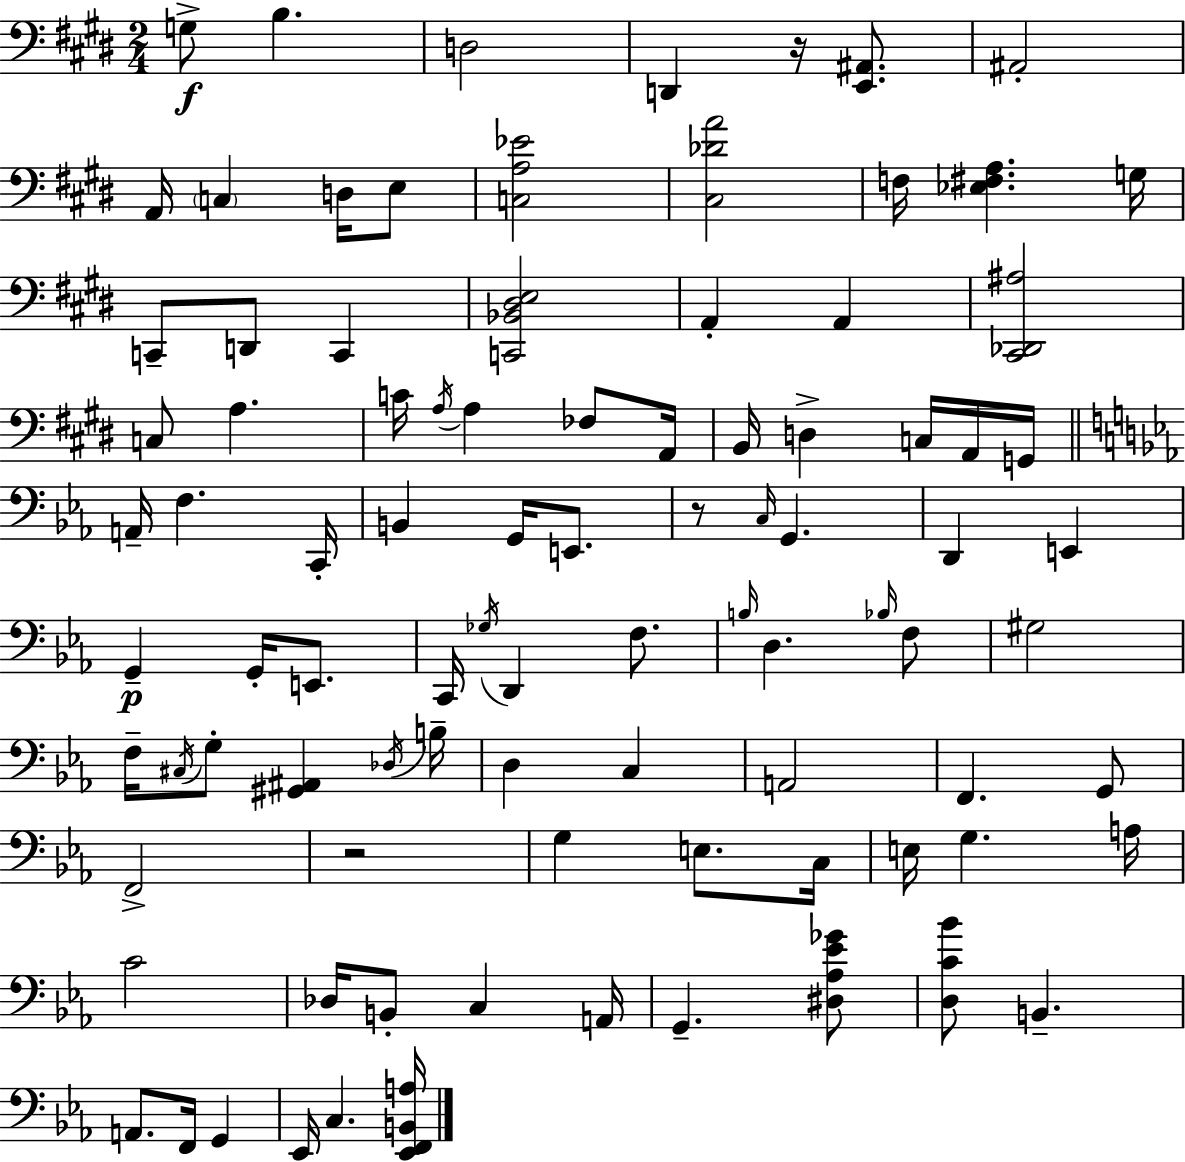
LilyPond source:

{
  \clef bass
  \numericTimeSignature
  \time 2/4
  \key e \major
  g8->\f b4. | d2 | d,4 r16 <e, ais,>8. | ais,2-. | \break a,16 \parenthesize c4 d16 e8 | <c a ees'>2 | <cis des' a'>2 | f16 <ees fis a>4. g16 | \break c,8-- d,8 c,4 | <c, bes, dis e>2 | a,4-. a,4 | <cis, des, ais>2 | \break c8 a4. | c'16 \acciaccatura { a16 } a4 fes8 a,16 | b,16 d4-> c16 a,16 g,16 | \bar "||" \break \key c \minor a,16-- f4. c,16-. | b,4 g,16 e,8. | r8 \grace { c16 } g,4. | d,4 e,4 | \break g,4--\p g,16-. e,8. | c,16 \acciaccatura { ges16 } d,4 f8. | \grace { b16 } d4. \grace { bes16 } f8 | gis2 | \break f16-- \acciaccatura { cis16 } g8-. <gis, ais,>4 \acciaccatura { des16 } b16-- | d4 c4 | a,2 | f,4. g,8 | \break f,2-> | r2 | g4 e8. c16 | e16 g4. a16 | \break c'2 | des16 b,8-. c4 a,16 | g,4.-- <dis aes ees' ges'>8 | <d c' bes'>8 b,4.-- | \break a,8. f,16 g,4 | ees,16 c4. <ees, f, b, a>16 | \bar "|."
}